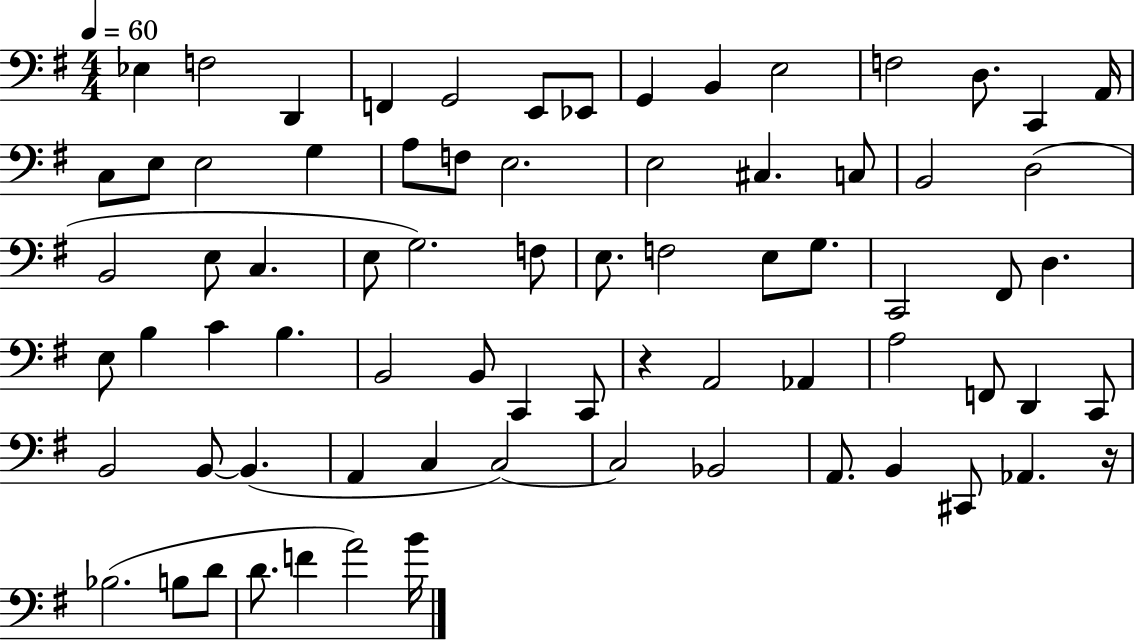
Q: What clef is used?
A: bass